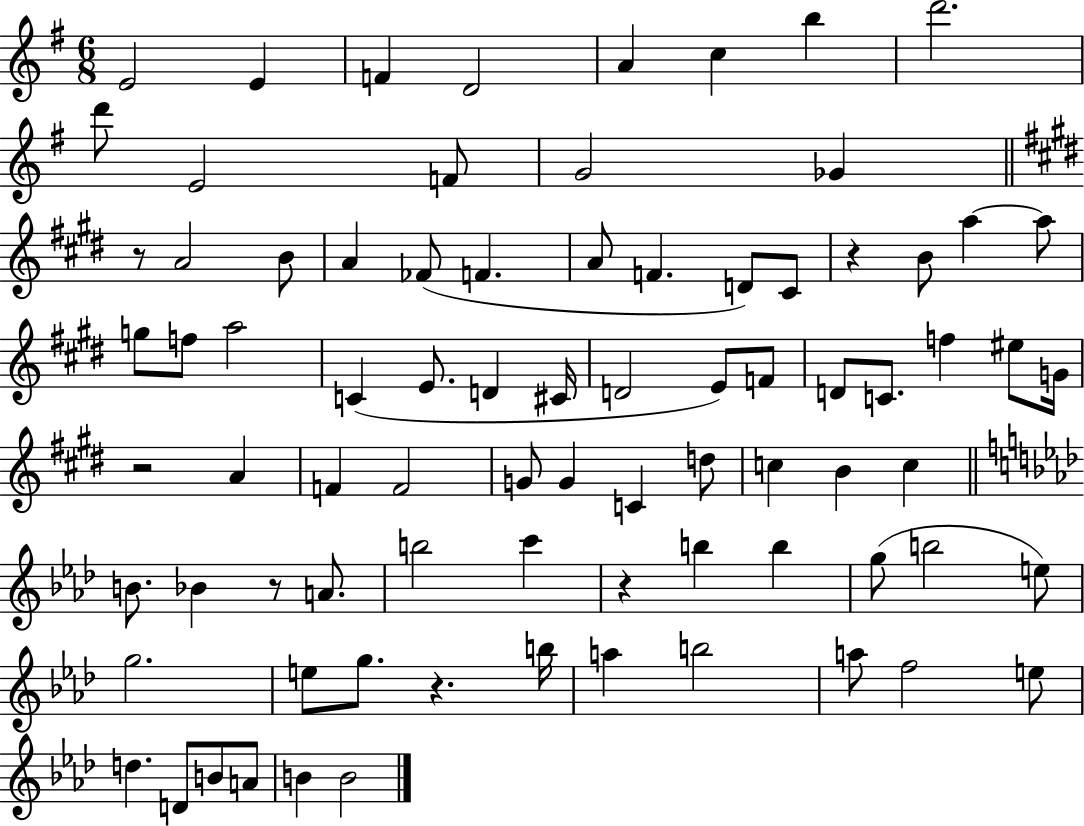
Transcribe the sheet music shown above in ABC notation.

X:1
T:
M:6/8
L:1/8
K:G
E4 E2 | =F2 D4 | A2 c2 b2 | d'6 |
d' E4 =F | G4 _G2 ||
K:E
z A4 B | A2 (_F =F3 | A =F3 =D) C | z2 B a2- a |
=g =f a4 | (=C2 E3/2 =D2 ^C/2 | =D4 E) =F | =D =C3/2 =f2 ^e =G/2 |
z4 A2 | =F2 =F4 | =G =G2 =C2 =d | =c2 B2 =c2 ||
K:Ab
=B3/2 _B2 z =A3/2 | =b4 c'2 | z2 =b2 =b2 | (g =b4 =e) |
g6 | =e g3/2 z3 =b/2 | =a2 =b4 | =a f4 =e |
=d3 =D =B =A | =B2 =B4 |]